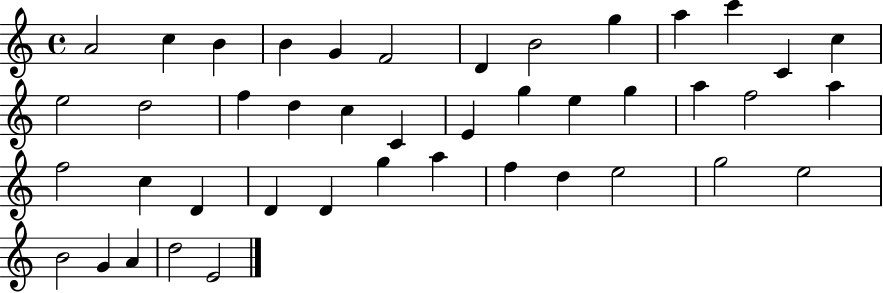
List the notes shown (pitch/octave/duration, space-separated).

A4/h C5/q B4/q B4/q G4/q F4/h D4/q B4/h G5/q A5/q C6/q C4/q C5/q E5/h D5/h F5/q D5/q C5/q C4/q E4/q G5/q E5/q G5/q A5/q F5/h A5/q F5/h C5/q D4/q D4/q D4/q G5/q A5/q F5/q D5/q E5/h G5/h E5/h B4/h G4/q A4/q D5/h E4/h